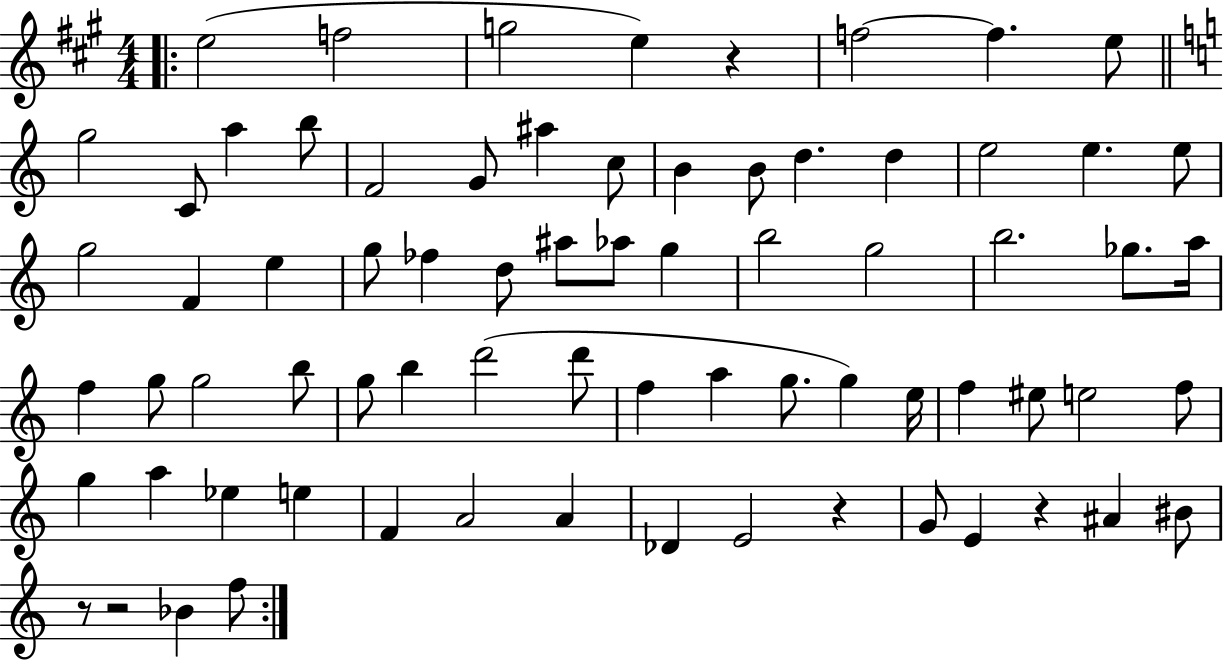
{
  \clef treble
  \numericTimeSignature
  \time 4/4
  \key a \major
  \repeat volta 2 { \bar ".|:" e''2( f''2 | g''2 e''4) r4 | f''2~ f''4. e''8 | \bar "||" \break \key c \major g''2 c'8 a''4 b''8 | f'2 g'8 ais''4 c''8 | b'4 b'8 d''4. d''4 | e''2 e''4. e''8 | \break g''2 f'4 e''4 | g''8 fes''4 d''8 ais''8 aes''8 g''4 | b''2 g''2 | b''2. ges''8. a''16 | \break f''4 g''8 g''2 b''8 | g''8 b''4 d'''2( d'''8 | f''4 a''4 g''8. g''4) e''16 | f''4 eis''8 e''2 f''8 | \break g''4 a''4 ees''4 e''4 | f'4 a'2 a'4 | des'4 e'2 r4 | g'8 e'4 r4 ais'4 bis'8 | \break r8 r2 bes'4 f''8 | }
}